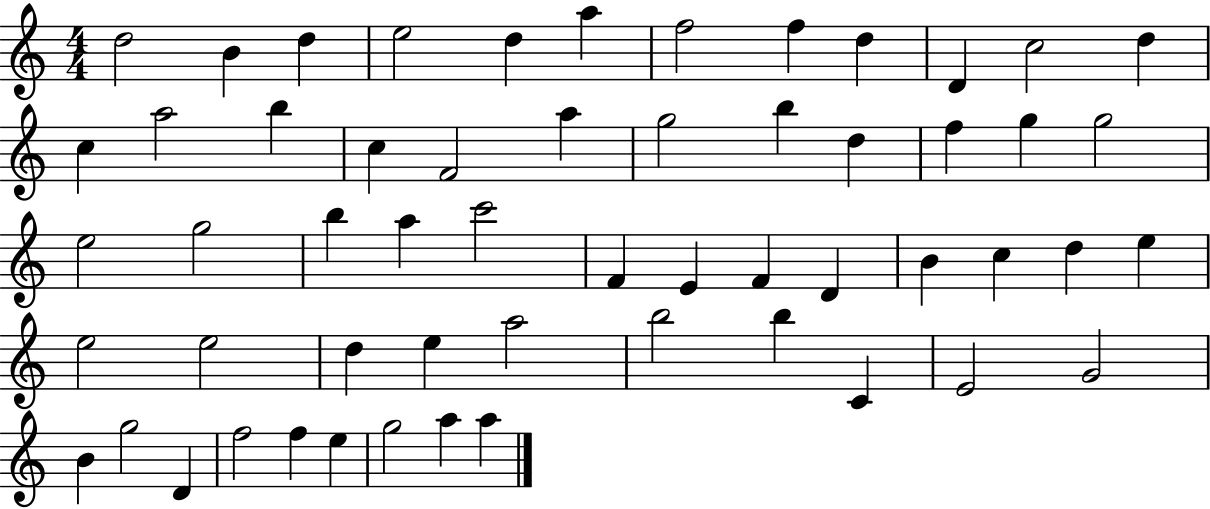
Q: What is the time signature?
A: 4/4